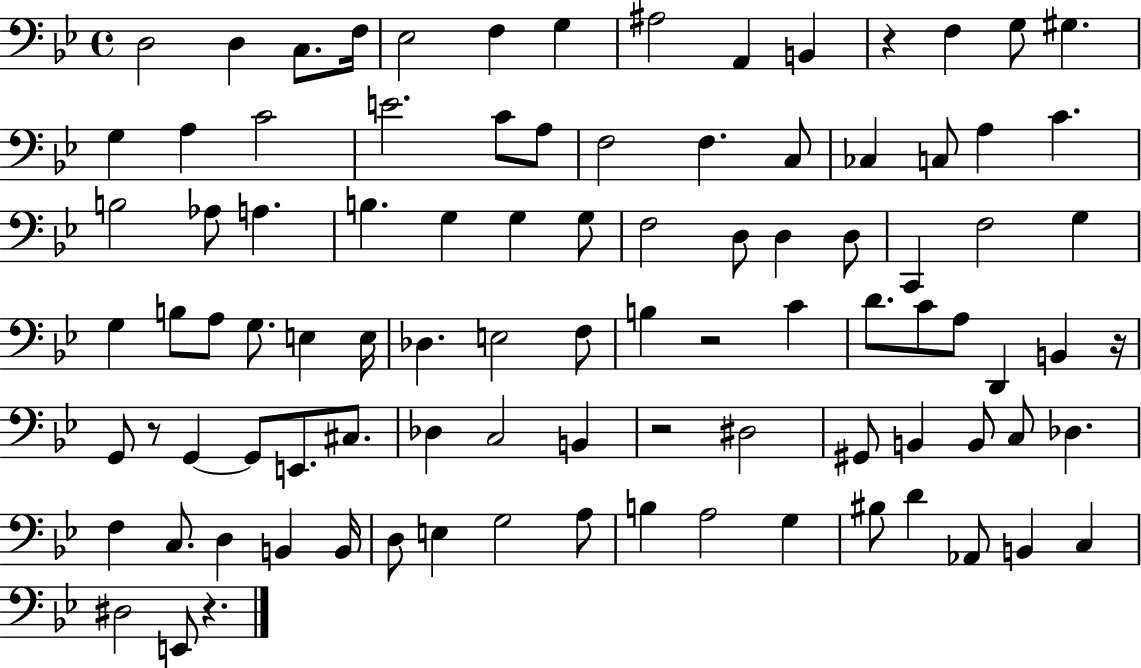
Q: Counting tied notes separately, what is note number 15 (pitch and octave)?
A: A3